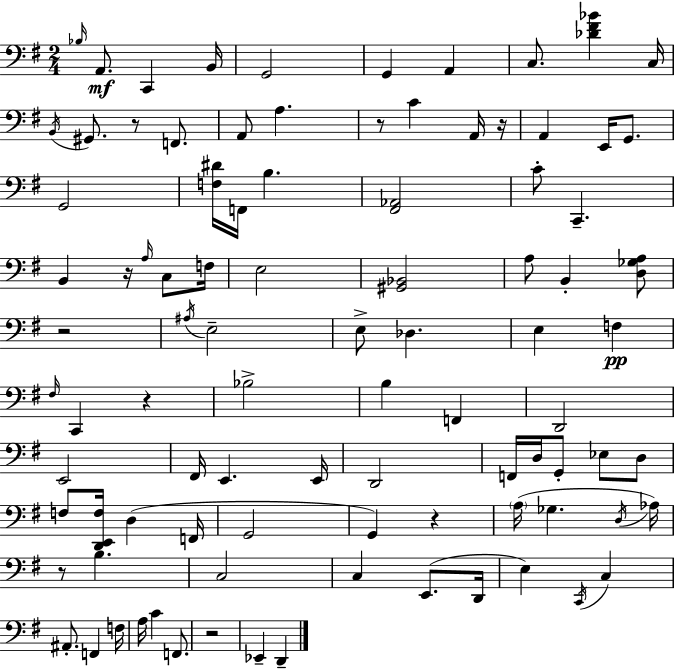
{
  \clef bass
  \numericTimeSignature
  \time 2/4
  \key g \major
  \grace { bes16 }\mf a,8. c,4 b,16 | g,2 | g,4 a,4 | c8. <des' fis' bes'>4 c16 | \break \acciaccatura { b,16 } gis,8. r8 f,8. | a,8 a4. | r8 c'4 a,16 r16 | a,4 e,16 g,8. | \break g,2 | <f dis'>16 f,16 b4. | <fis, aes,>2 | c'8-. c,4.-- | \break b,4 r16 \grace { a16 } c8 f16 | e2 | <gis, bes,>2 | a8 b,4-. <d ges a>8 | \break r2 | \acciaccatura { ais16 } e2-- | e8-> des4. | e4 f4\pp | \break \grace { fis16 } c,4 r4 | bes2-> | b4 f,4 | d,2 | \break e,2 | fis,16 e,4. e,16 | d,2 | f,16 d16 g,8-. ees8 d8 | \break f8 <d, e, f>16 d4( f,16 | g,2 | g,4) r4 | \parenthesize a16( ges4. \acciaccatura { d16 } aes16) | \break r8 b4. | c2 | c4 e,8.( d,16 | e4) \acciaccatura { c,16 } c4 | \break ais,8.-. f,4 f16 | a16 c'4 f,8. | r2 | ees,4-- d,4-- | \break \bar "|."
}